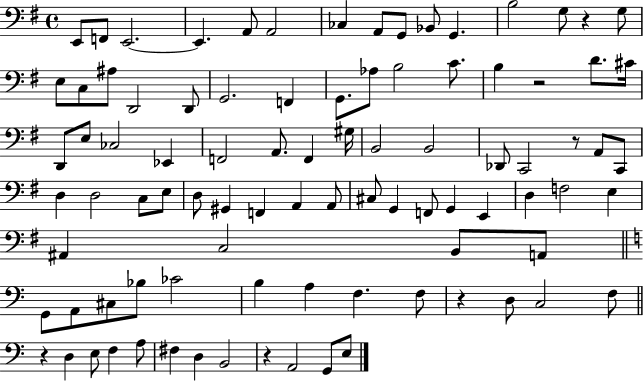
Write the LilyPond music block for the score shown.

{
  \clef bass
  \time 4/4
  \defaultTimeSignature
  \key g \major
  e,8 f,8 e,2.~ | e,4. a,8 a,2 | ces4 a,8 g,8 bes,8 g,4. | b2 g8 r4 g8 | \break e8 c8 ais8 d,2 d,8 | g,2. f,4 | g,8. aes8 b2 c'8. | b4 r2 d'8. cis'16 | \break d,8 e8 ces2 ees,4 | f,2 a,8. f,4 gis16 | b,2 b,2 | des,8 c,2 r8 a,8 c,8 | \break d4 d2 c8 e8 | d8 gis,4 f,4 a,4 a,8 | cis8 g,4 f,8 g,4 e,4 | d4 f2 e4 | \break ais,4 c2 b,8 a,8 | \bar "||" \break \key c \major g,8 a,8 cis8 bes8 ces'2 | b4 a4 f4. f8 | r4 d8 c2 f8 | \bar "||" \break \key a \minor r4 d4 e8 f4 a8 | fis4 d4 b,2 | r4 a,2 g,8 e8 | \bar "|."
}